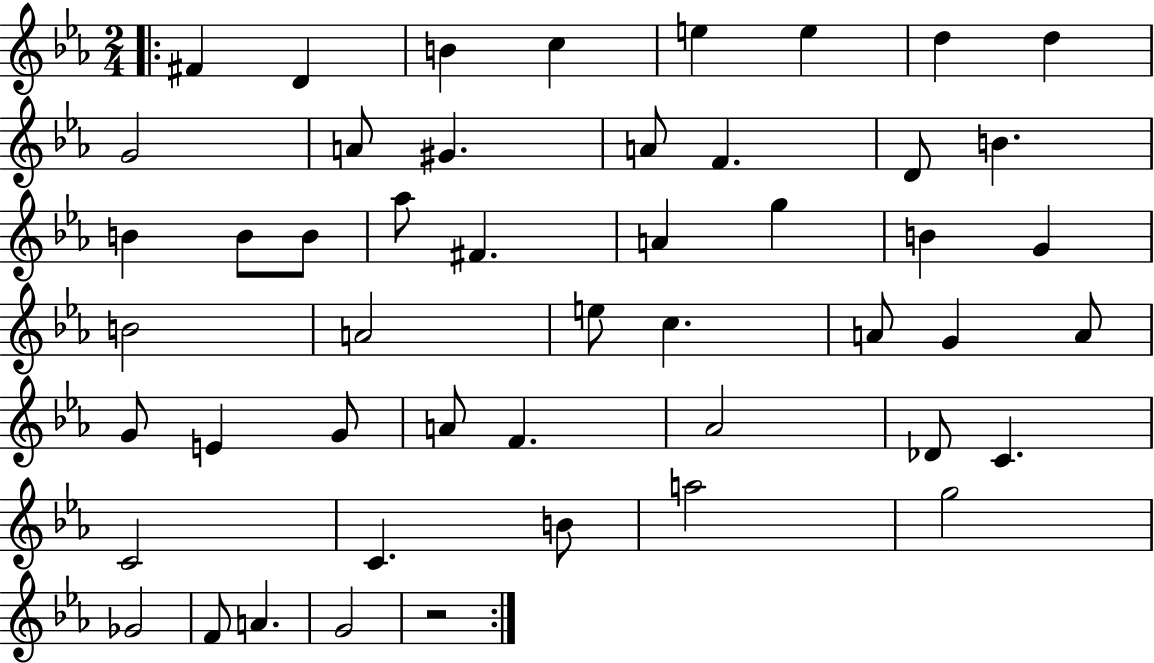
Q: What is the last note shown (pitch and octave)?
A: G4